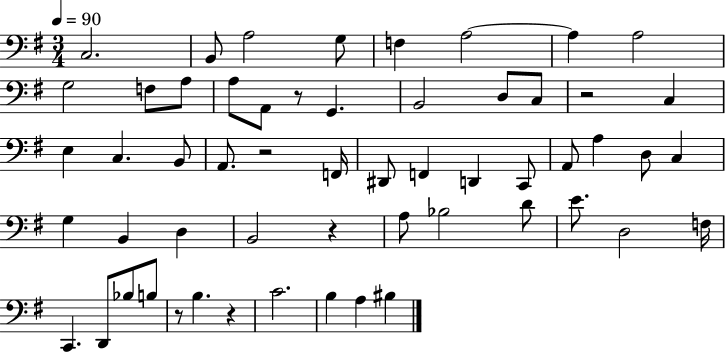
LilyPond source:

{
  \clef bass
  \numericTimeSignature
  \time 3/4
  \key g \major
  \tempo 4 = 90
  c2. | b,8 a2 g8 | f4 a2~ | a4 a2 | \break g2 f8 a8 | a8 a,8 r8 g,4. | b,2 d8 c8 | r2 c4 | \break e4 c4. b,8 | a,8. r2 f,16 | dis,8 f,4 d,4 c,8 | a,8 a4 d8 c4 | \break g4 b,4 d4 | b,2 r4 | a8 bes2 d'8 | e'8. d2 f16 | \break c,4. d,8 bes8 b8 | r8 b4. r4 | c'2. | b4 a4 bis4 | \break \bar "|."
}